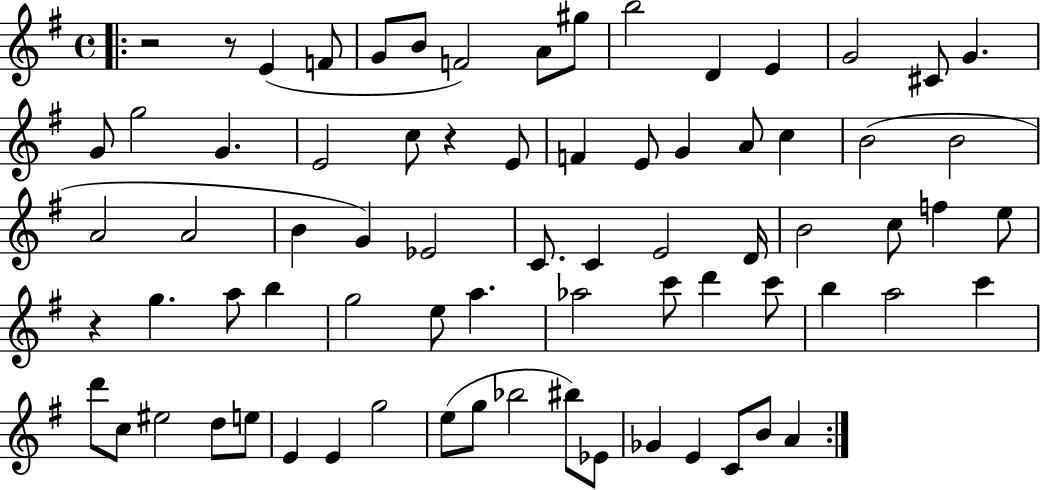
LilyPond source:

{
  \clef treble
  \time 4/4
  \defaultTimeSignature
  \key g \major
  \repeat volta 2 { \bar ".|:" r2 r8 e'4( f'8 | g'8 b'8 f'2) a'8 gis''8 | b''2 d'4 e'4 | g'2 cis'8 g'4. | \break g'8 g''2 g'4. | e'2 c''8 r4 e'8 | f'4 e'8 g'4 a'8 c''4 | b'2( b'2 | \break a'2 a'2 | b'4 g'4) ees'2 | c'8. c'4 e'2 d'16 | b'2 c''8 f''4 e''8 | \break r4 g''4. a''8 b''4 | g''2 e''8 a''4. | aes''2 c'''8 d'''4 c'''8 | b''4 a''2 c'''4 | \break d'''8 c''8 eis''2 d''8 e''8 | e'4 e'4 g''2 | e''8( g''8 bes''2 bis''8) ees'8 | ges'4 e'4 c'8 b'8 a'4 | \break }
}